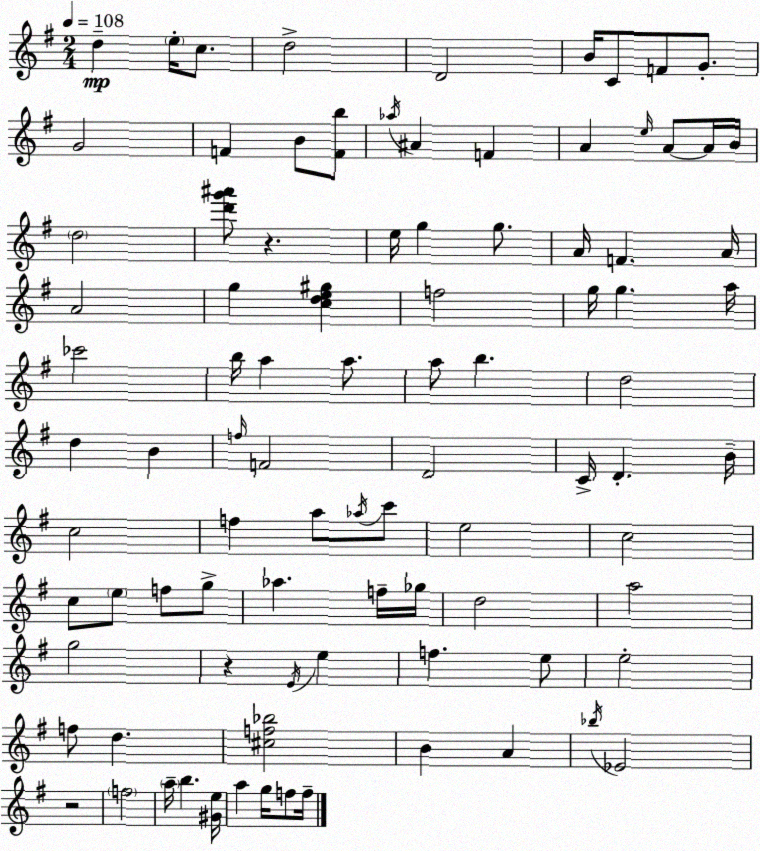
X:1
T:
M:2/4
L:1/8
Q:1/4=108
K:G
!mp!!tenuto!d2 .e/2 c3/2 | !accent!d4 | D4 | B/2 C =F .G3/2 |
G4 | =F2 B [=Fb] | {/_a/2} ^A2 =F2 | A2 {e/2} A- A/2 B/2 |
d4 | [d'g'^a'] z3 | e/2 g2 g3/2 | A/2 =F3 A/2 |
A4 | g2 [cde^g]2 | =f4 | g/2 g3 a/2 |
_c'4 | b/2 a2 a3/2 | a b3 | d4 |
d2 B2 | {=f/2} =F4 | D4 | !accent!C/2 .D3 !tenuto!B/2 |
c4 | =f2 a {/_a/2} c' | e4 | c4 |
c e =f !accent!g | _a3 !tenuto!=f/2 _g/2 | d4 | a4 |
g4 | z2 {/E/2} e2 | =f3 e | .e4 |
=f d3 | [^c=f_b]4 | B2 A2 | {/_b/2} _E4 |
z4 | =f4 | !tenuto!a/2 b3 [^Ge]/2 | a2 g/2 =f !tenuto!=f/2 |]